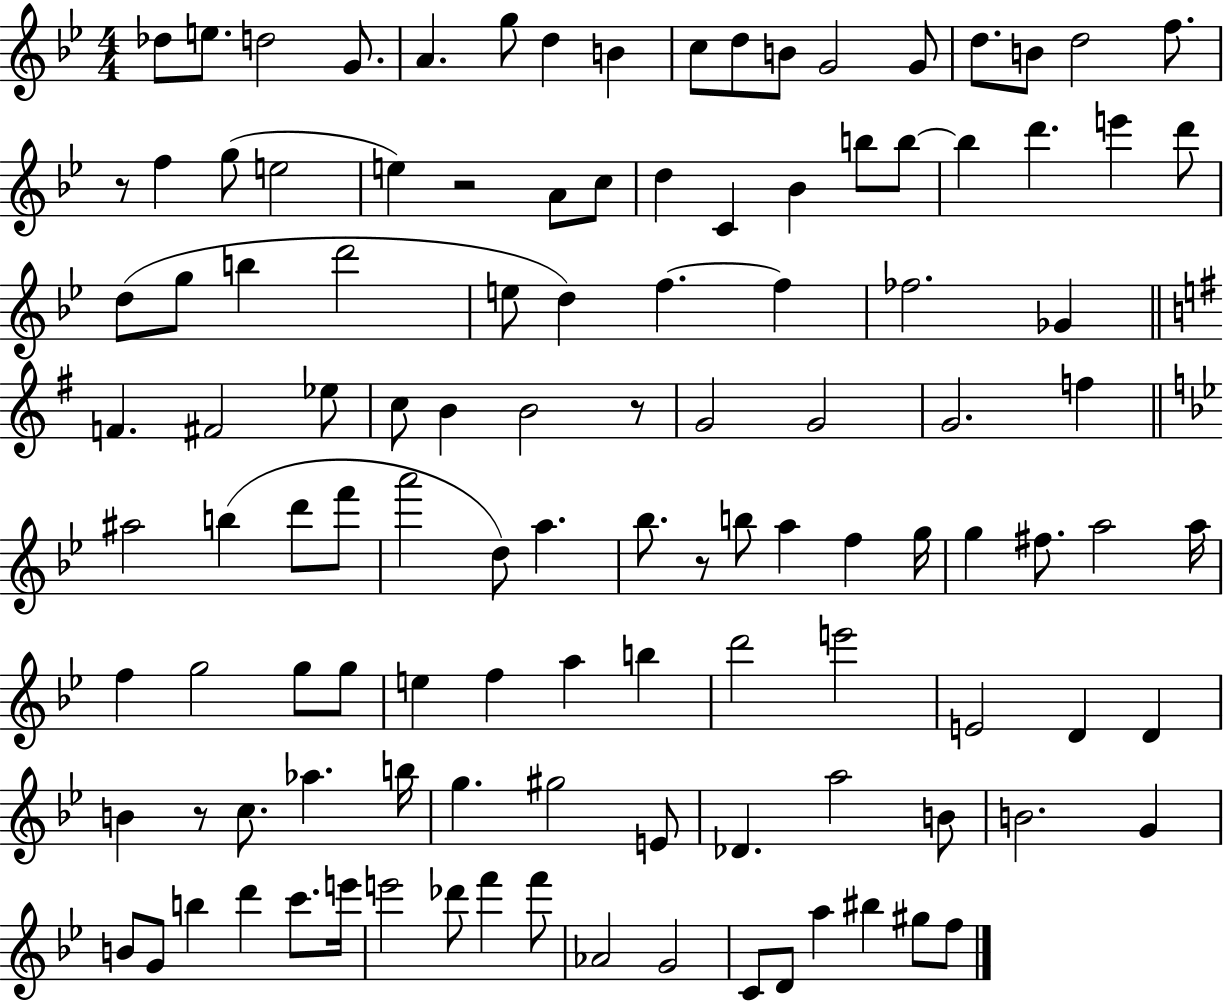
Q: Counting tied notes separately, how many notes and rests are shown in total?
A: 116